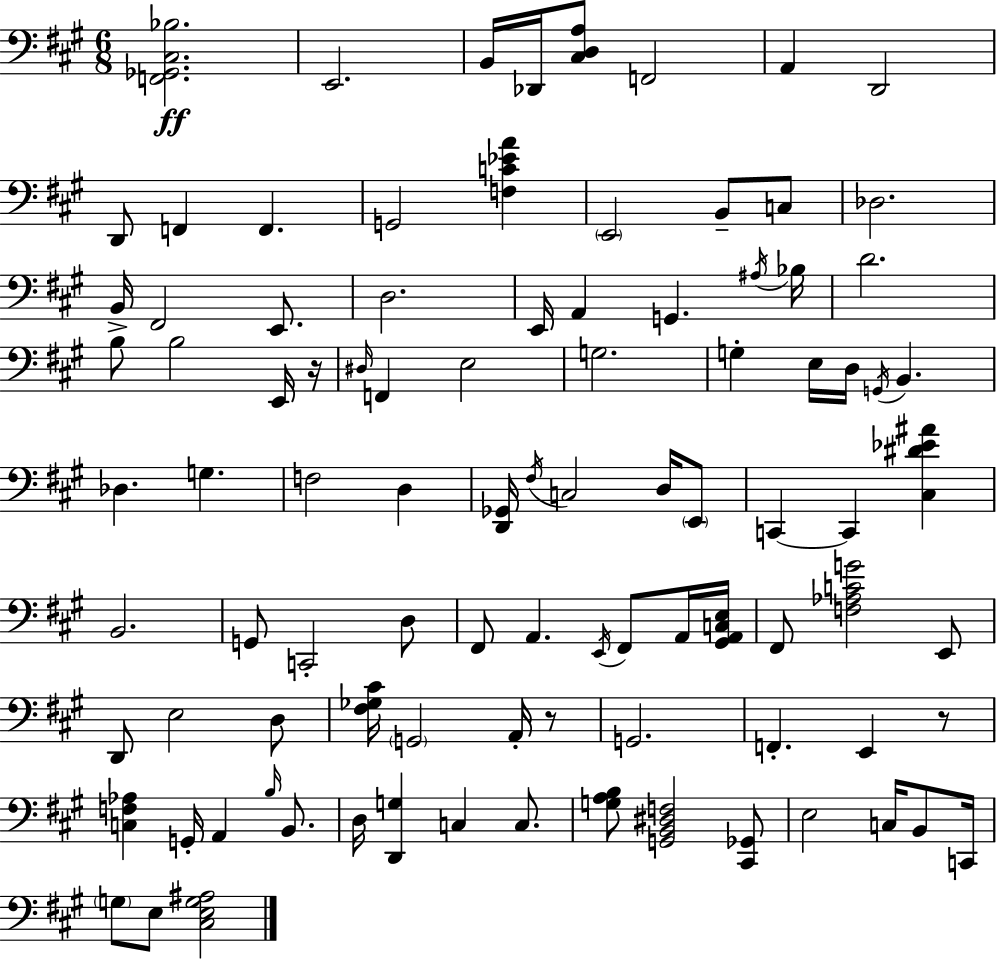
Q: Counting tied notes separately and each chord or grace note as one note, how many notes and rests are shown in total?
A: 95